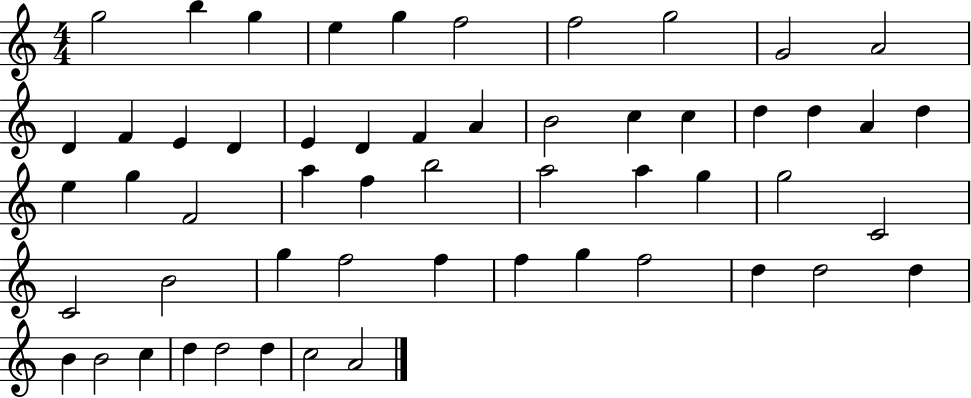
G5/h B5/q G5/q E5/q G5/q F5/h F5/h G5/h G4/h A4/h D4/q F4/q E4/q D4/q E4/q D4/q F4/q A4/q B4/h C5/q C5/q D5/q D5/q A4/q D5/q E5/q G5/q F4/h A5/q F5/q B5/h A5/h A5/q G5/q G5/h C4/h C4/h B4/h G5/q F5/h F5/q F5/q G5/q F5/h D5/q D5/h D5/q B4/q B4/h C5/q D5/q D5/h D5/q C5/h A4/h